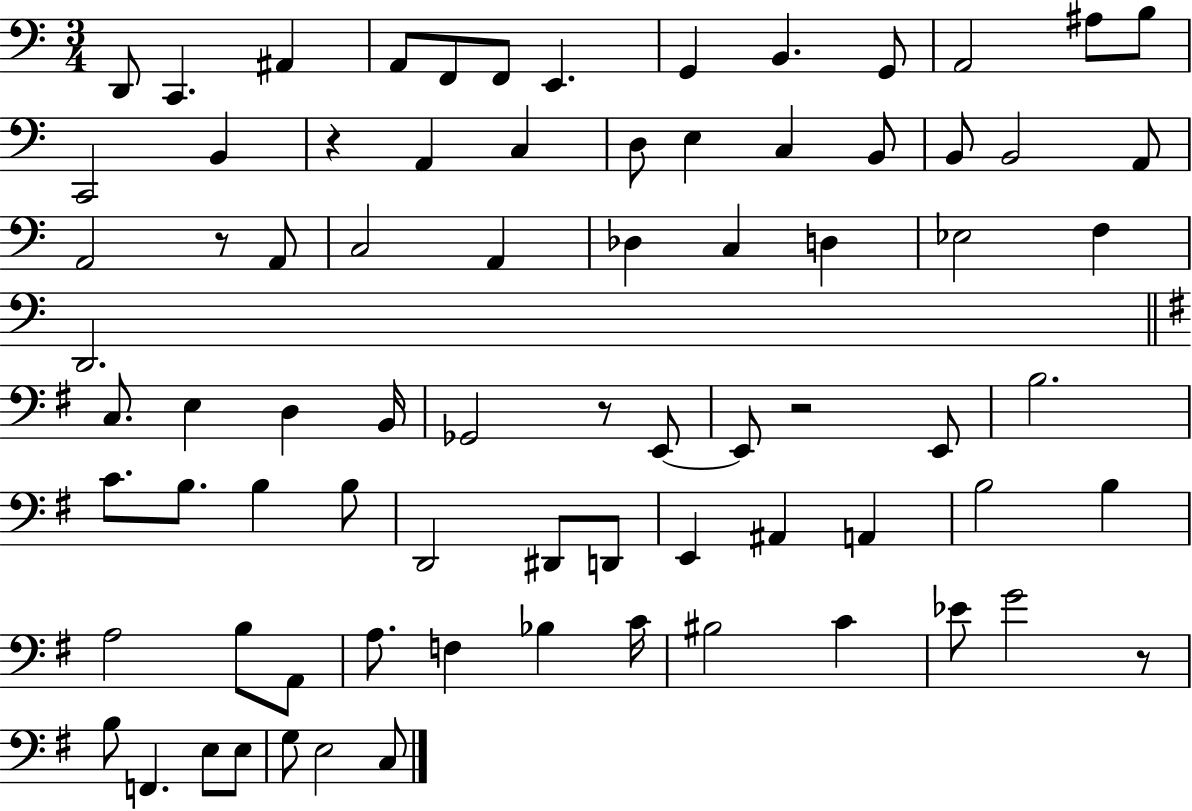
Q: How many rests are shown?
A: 5